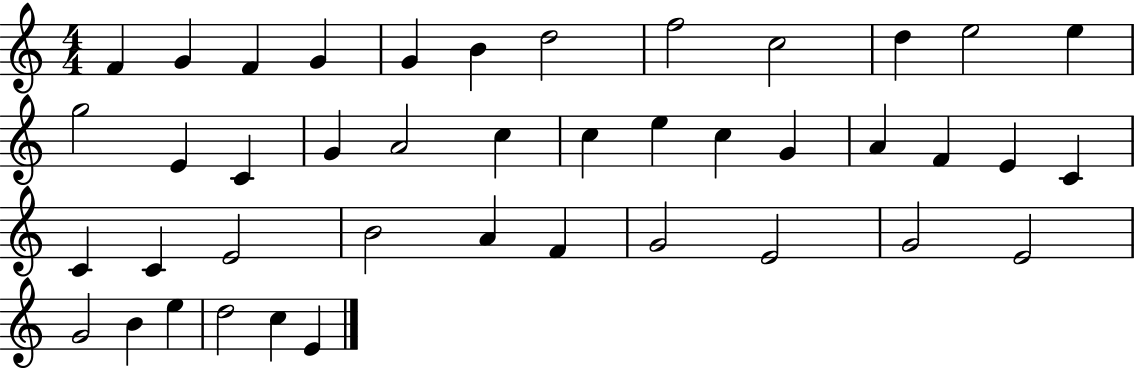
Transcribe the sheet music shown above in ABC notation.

X:1
T:
M:4/4
L:1/8
K:C
F2 G2 F2 G2 | G2 B2 d4 | f4 c4 | d2 e4 e2 |
g4 E2 C2 | G2 A4 c2 | c2 e2 c2 G2 | A2 F2 E2 C2 |
C2 C2 E4 | B4 A2 F2 | G4 E4 | G4 E4 |
G4 B2 e2 | d4 c2 E2 |]